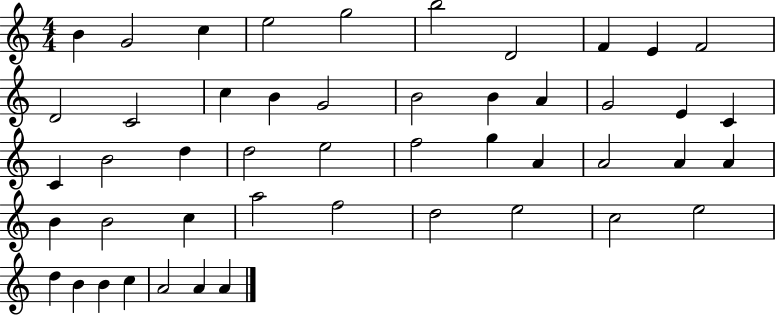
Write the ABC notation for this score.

X:1
T:
M:4/4
L:1/8
K:C
B2 G4 c2 | e4 g4 | b4 D4 | F2 E2 F4 |
D4 C4 | c2 B2 G4 | B4 B2 A2 | G4 E2 C2 |
C2 B4 d2 | d4 e4 | f4 g2 A2 | A4 A2 A2 |
B2 B4 c2 | a4 f4 | d4 e4 | c4 e4 |
d2 B2 B2 c2 | A4 A2 A2 |]